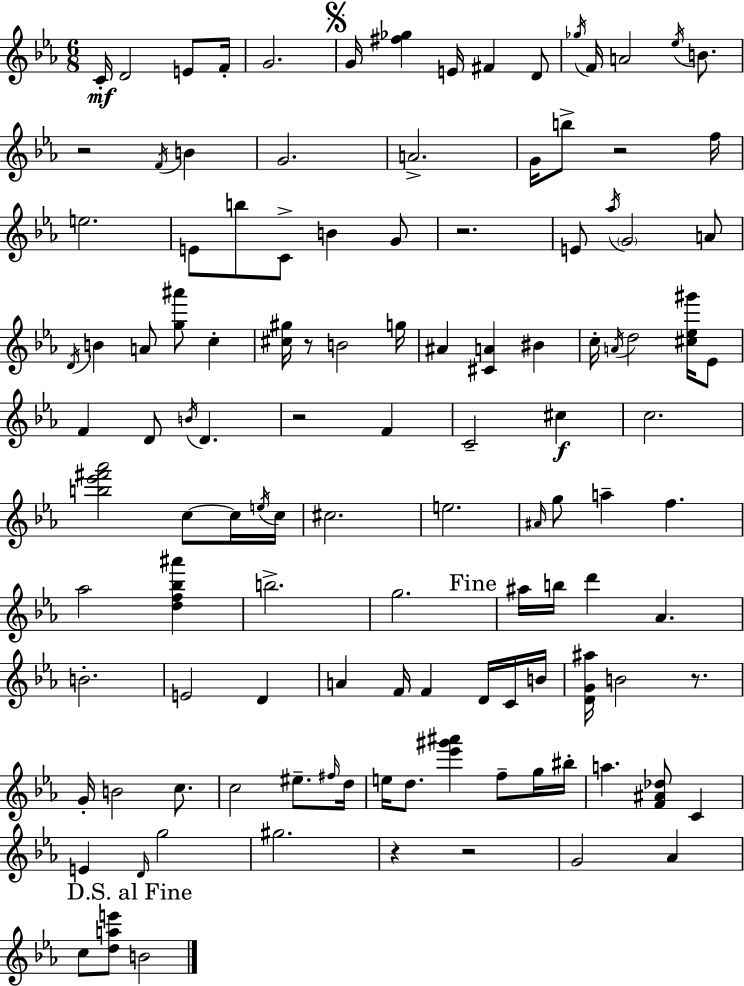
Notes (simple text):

C4/s D4/h E4/e F4/s G4/h. G4/s [F#5,Gb5]/q E4/s F#4/q D4/e {Gb5/s} F4/s A4/h {Eb5/s} B4/e. R/h {F4/s} B4/q G4/h. A4/h. G4/s B5/e R/h F5/s E5/h. E4/e B5/e C4/e B4/q G4/e R/h. E4/e {Ab5/s} G4/h A4/e {D4/s} B4/q A4/e [G5,A#6]/e C5/q [C#5,G#5]/s R/e B4/h G5/s A#4/q [C#4,A4]/q B#4/q C5/s {A4/s} D5/h [C#5,Eb5,G#6]/s Eb4/e F4/q D4/e {B4/s} D4/q. R/h F4/q C4/h C#5/q C5/h. [B5,Eb6,F#6,Ab6]/h C5/e C5/s {E5/s} C5/s C#5/h. E5/h. {A#4/s} G5/e A5/q F5/q. Ab5/h [D5,F5,Bb5,A#6]/q B5/h. G5/h. A#5/s B5/s D6/q Ab4/q. B4/h. E4/h D4/q A4/q F4/s F4/q D4/s C4/s B4/s [D4,G4,A#5]/s B4/h R/e. G4/s B4/h C5/e. C5/h E#5/e. {F#5/s} D5/s E5/s D5/e. [Eb6,G#6,A#6]/q F5/e G5/s B#5/s A5/q. [F4,A#4,Db5]/e C4/q E4/q {D4/s} G5/h G#5/h. R/q R/h G4/h Ab4/q C5/e [D5,A5,E6]/e B4/h